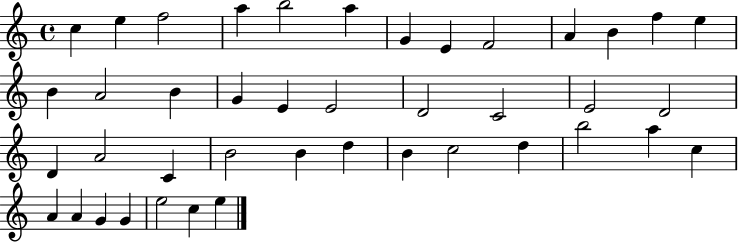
C5/q E5/q F5/h A5/q B5/h A5/q G4/q E4/q F4/h A4/q B4/q F5/q E5/q B4/q A4/h B4/q G4/q E4/q E4/h D4/h C4/h E4/h D4/h D4/q A4/h C4/q B4/h B4/q D5/q B4/q C5/h D5/q B5/h A5/q C5/q A4/q A4/q G4/q G4/q E5/h C5/q E5/q